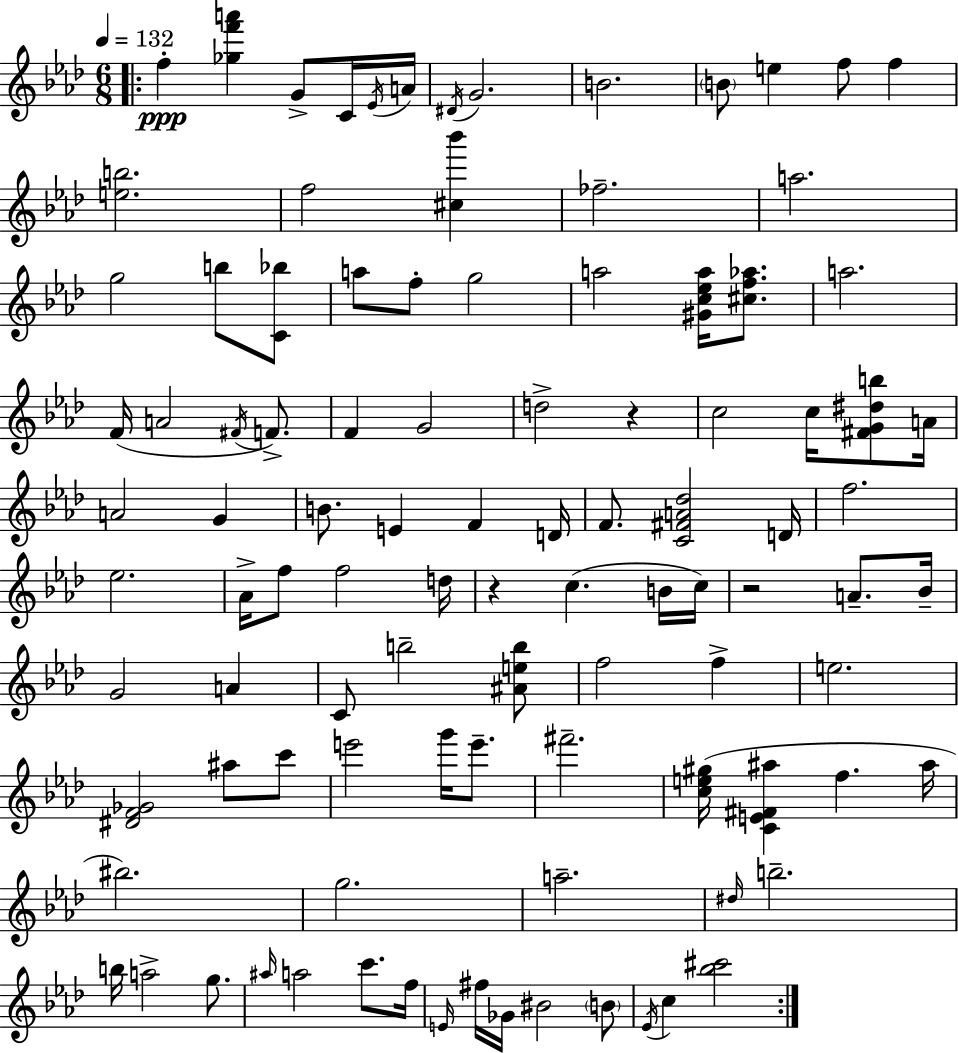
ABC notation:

X:1
T:
M:6/8
L:1/8
Q:1/4=132
K:Fm
|: !ppp!.f2 [_gf'=a']2 !accent!=G C/2 {/E/2} =A/2 | {/^D/2} G6 | =B6 | =B =e2 f f2 |
[=e=b]6 | f4 [^cb']2 | !tenuto!_f6 | =a6 |
g4 =b [C_b] | =a .f g4 | =a4 [^Gce=a]/2 [^cf_a]3/2 | =a6 |
(F/2 =A4 {/^F/2} !accent!=F3/2) | F2 G4 | !accent!=d4 z2 | c4 c/2 [^FG^d=b] =A/2 |
=A4 G2 | =B3/2 =E2 F2 =D/2 | F3/2 [C^F=Ad]4 =D/2 | f6 |
e6 | !accent!A/2 f f4 =d/2 | z2 (c3 =B/2 c/2) | z4 !tenuto!=A3/2 !tenuto!B/2 |
G4 =A2 | C !tenuto!=b4 [^A=e=b] | f4 !accent!f2 | =e6 |
[^DF_G]4 ^a c' | =e'4 g'/2 !tenuto!=e'3/2 | !tenuto!^f'6 | ([c=e^g]/2 [C=E^F^a]2 =f3 ^a/2 |
^b6) | g6 | !tenuto!=a6 | {^d/2} !tenuto!=b6 |
=b/2 !accent!=a4 g3/2 | {^a/2} =a4 c'3/2 f/2 | {=E/2} ^f/2 _G/2 ^B4 =B | {/E/2} c2 [b^c']4 :|